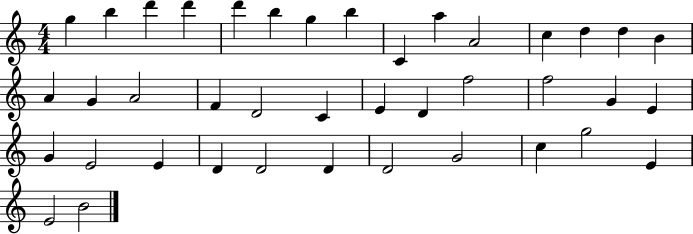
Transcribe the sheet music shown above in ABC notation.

X:1
T:
M:4/4
L:1/8
K:C
g2 b2 d'2 d'2 | d'2 b2 g2 b2 | C2 a2 A4 | c2 d2 d2 B2 |
A2 G2 A4 | F2 D4 C2 | E2 D2 f4 | f4 G2 E2 |
G2 E4 E2 | D2 D4 D2 | D4 G4 | c2 g4 E2 |
E4 B4 |]